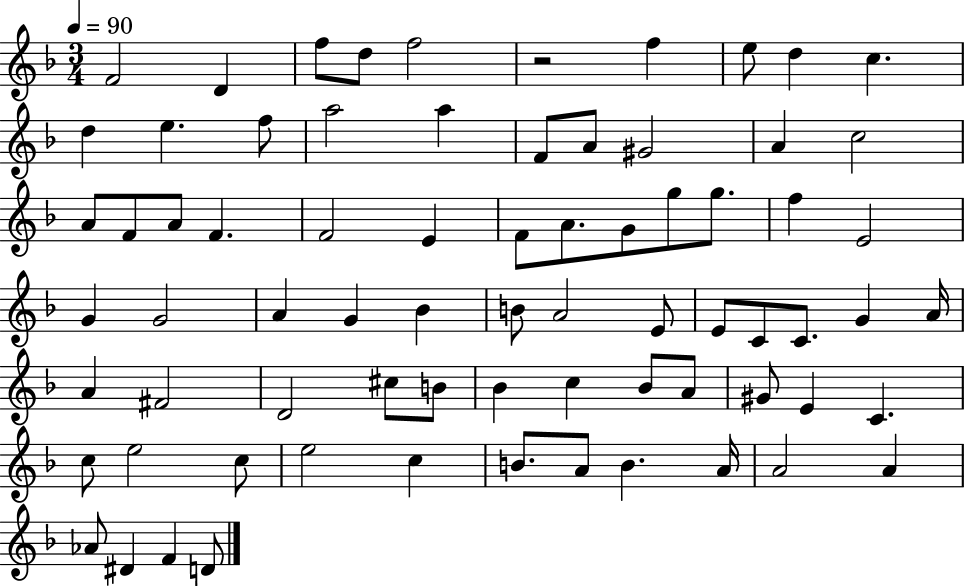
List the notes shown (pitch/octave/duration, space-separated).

F4/h D4/q F5/e D5/e F5/h R/h F5/q E5/e D5/q C5/q. D5/q E5/q. F5/e A5/h A5/q F4/e A4/e G#4/h A4/q C5/h A4/e F4/e A4/e F4/q. F4/h E4/q F4/e A4/e. G4/e G5/e G5/e. F5/q E4/h G4/q G4/h A4/q G4/q Bb4/q B4/e A4/h E4/e E4/e C4/e C4/e. G4/q A4/s A4/q F#4/h D4/h C#5/e B4/e Bb4/q C5/q Bb4/e A4/e G#4/e E4/q C4/q. C5/e E5/h C5/e E5/h C5/q B4/e. A4/e B4/q. A4/s A4/h A4/q Ab4/e D#4/q F4/q D4/e